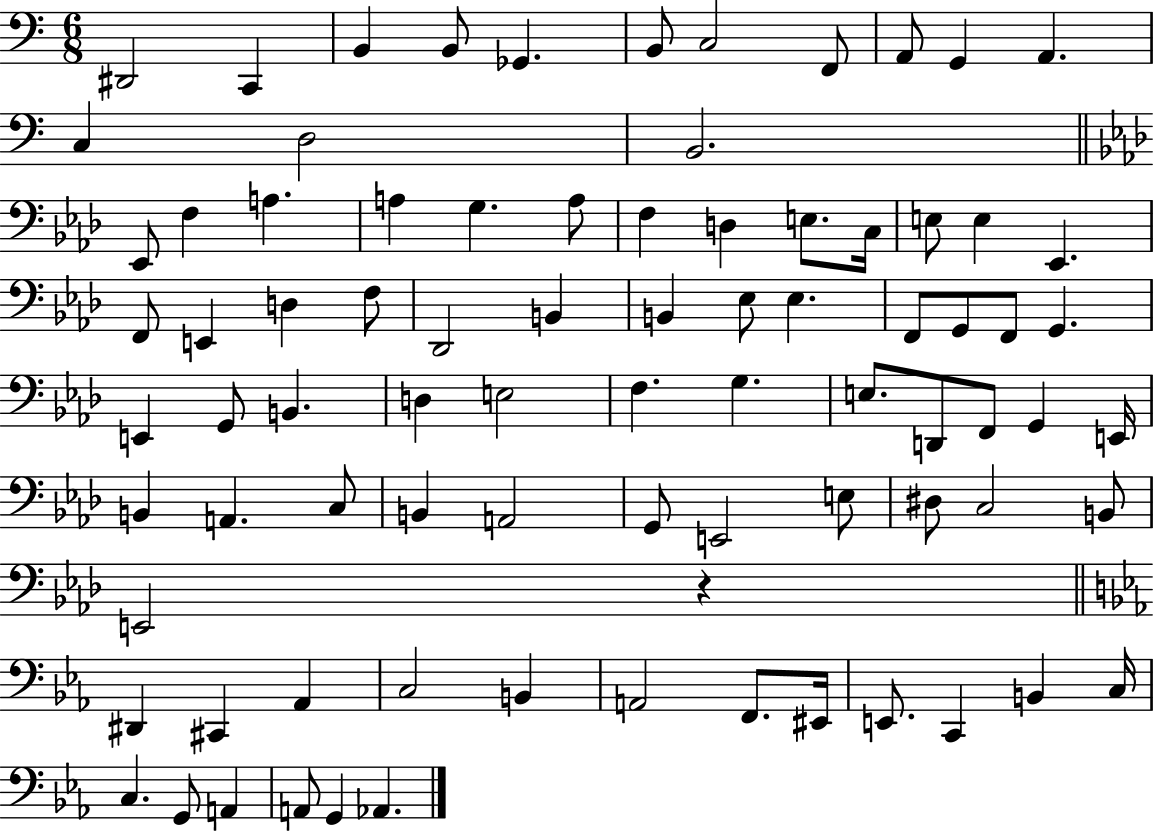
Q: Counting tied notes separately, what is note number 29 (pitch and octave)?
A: E2